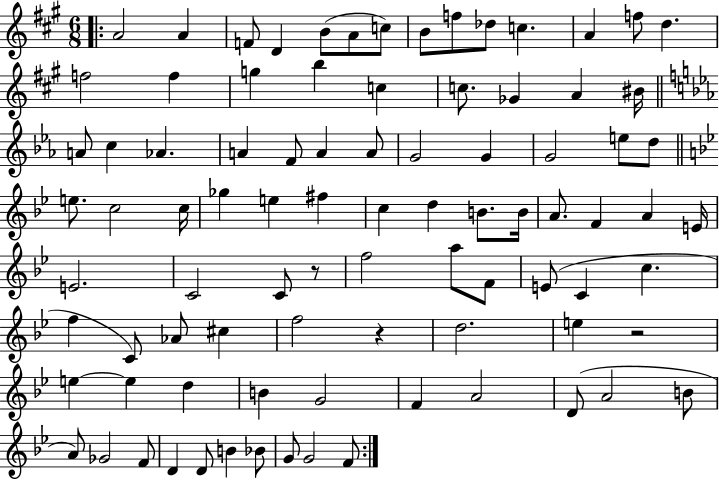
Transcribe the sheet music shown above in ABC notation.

X:1
T:
M:6/8
L:1/8
K:A
|: A4 A2 | =F D2 (B A =c) | B =f _d =c3 | A2 =f d3 |
=f4 =f2 | =g2 b2 =c2 | =c3/2 _G2 A2 ^B/2 ||
K:Cm
=A c2 _A3 | =A2 F =A2 =A | G4 G2 | G4 =e d ||
K:Bb
=e3/2 c4 c/2 | _g2 =e2 ^f2 | c2 d2 =B3/2 =B/2 | A3/2 F2 A2 =E/2 |
=E6 | C4 C z | f4 a F | (=E C2 c3 |
f2 C) _A ^c2 | f4 z2 | d6 | =e2 z4 |
=e2- =e2 d2 | =B2 G4 | F2 A4 | (D A4 =B |
A) _G4 F | D2 D =B2 _B | G G4 F :|